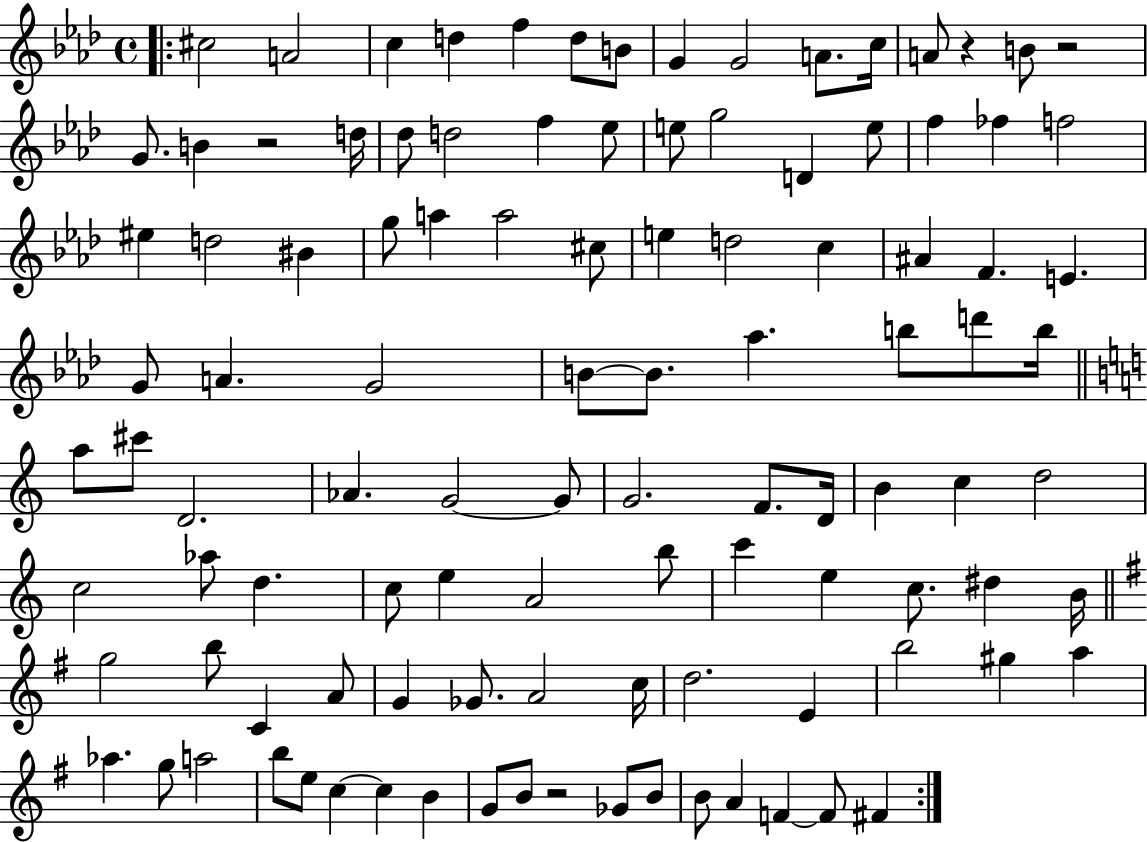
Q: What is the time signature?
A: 4/4